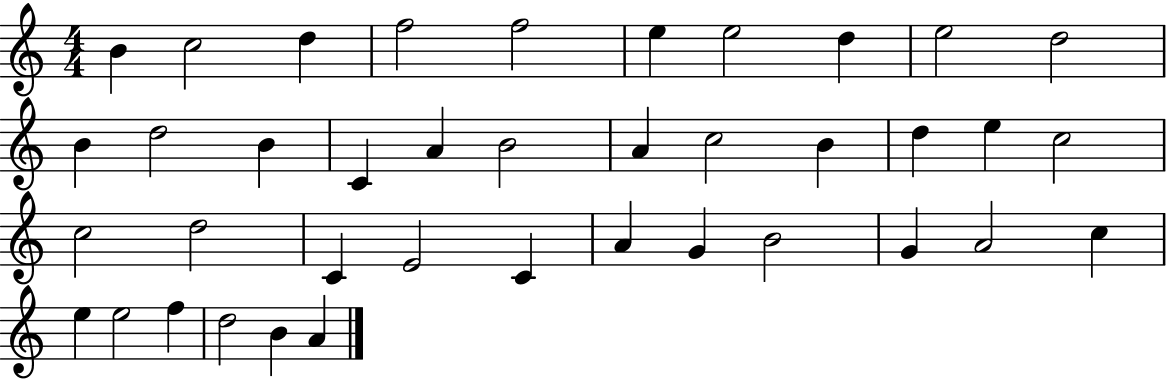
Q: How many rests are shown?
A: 0